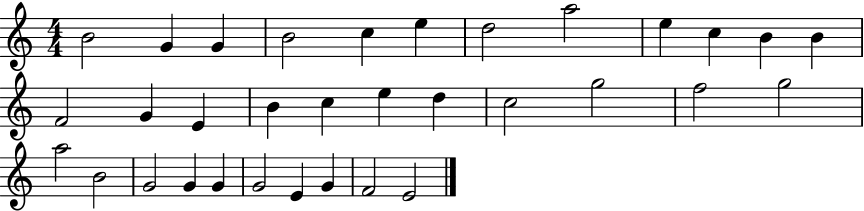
{
  \clef treble
  \numericTimeSignature
  \time 4/4
  \key c \major
  b'2 g'4 g'4 | b'2 c''4 e''4 | d''2 a''2 | e''4 c''4 b'4 b'4 | \break f'2 g'4 e'4 | b'4 c''4 e''4 d''4 | c''2 g''2 | f''2 g''2 | \break a''2 b'2 | g'2 g'4 g'4 | g'2 e'4 g'4 | f'2 e'2 | \break \bar "|."
}